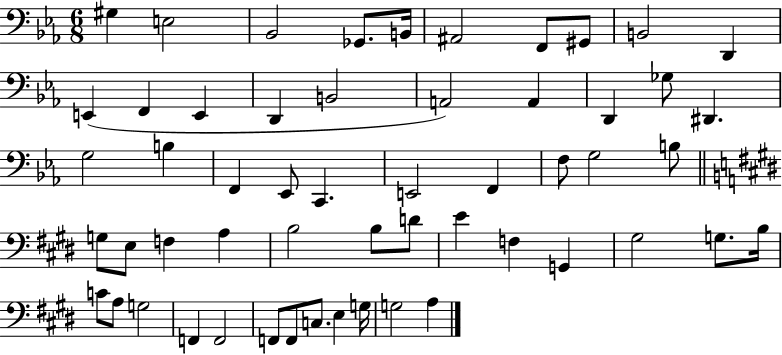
{
  \clef bass
  \numericTimeSignature
  \time 6/8
  \key ees \major
  gis4 e2 | bes,2 ges,8. b,16 | ais,2 f,8 gis,8 | b,2 d,4 | \break e,4( f,4 e,4 | d,4 b,2 | a,2) a,4 | d,4 ges8 dis,4. | \break g2 b4 | f,4 ees,8 c,4. | e,2 f,4 | f8 g2 b8 | \break \bar "||" \break \key e \major g8 e8 f4 a4 | b2 b8 d'8 | e'4 f4 g,4 | gis2 g8. b16 | \break c'8 a8 g2 | f,4 f,2 | f,8 f,8 c8. e4 g16 | g2 a4 | \break \bar "|."
}